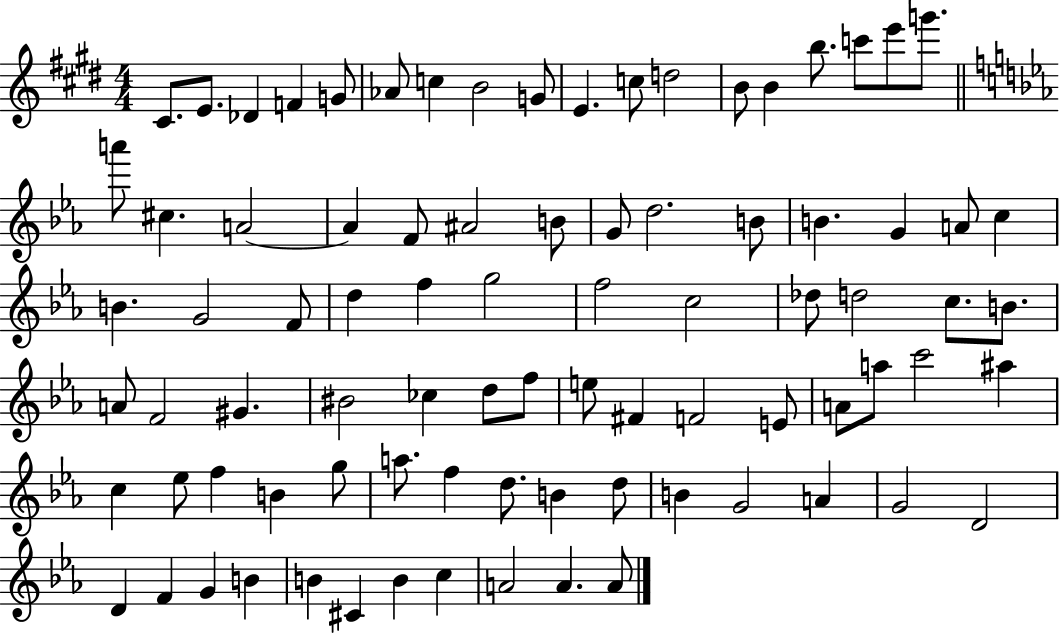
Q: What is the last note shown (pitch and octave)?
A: A4